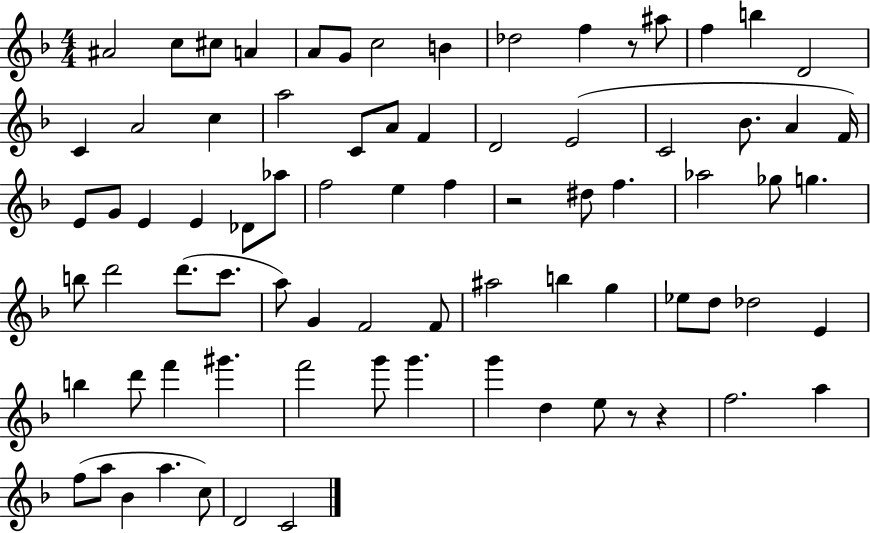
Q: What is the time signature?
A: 4/4